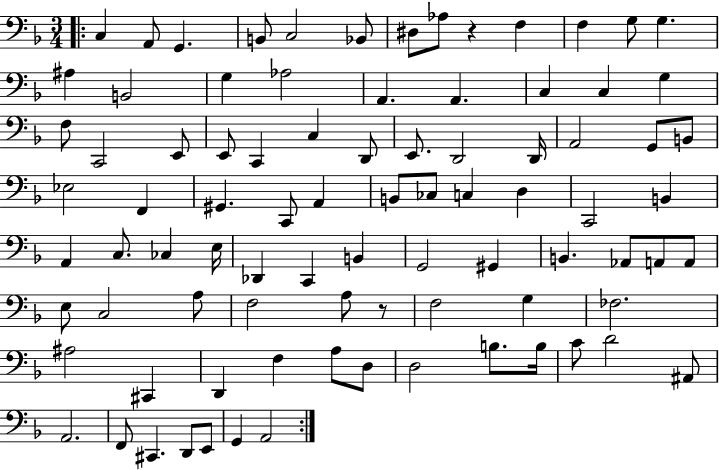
C3/q A2/e G2/q. B2/e C3/h Bb2/e D#3/e Ab3/e R/q F3/q F3/q G3/e G3/q. A#3/q B2/h G3/q Ab3/h A2/q. A2/q. C3/q C3/q G3/q F3/e C2/h E2/e E2/e C2/q C3/q D2/e E2/e. D2/h D2/s A2/h G2/e B2/e Eb3/h F2/q G#2/q. C2/e A2/q B2/e Cb3/e C3/q D3/q C2/h B2/q A2/q C3/e. Cb3/q E3/s Db2/q C2/q B2/q G2/h G#2/q B2/q. Ab2/e A2/e A2/e E3/e C3/h A3/e F3/h A3/e R/e F3/h G3/q Fb3/h. A#3/h C#2/q D2/q F3/q A3/e D3/e D3/h B3/e. B3/s C4/e D4/h A#2/e A2/h. F2/e C#2/q. D2/e E2/e G2/q A2/h